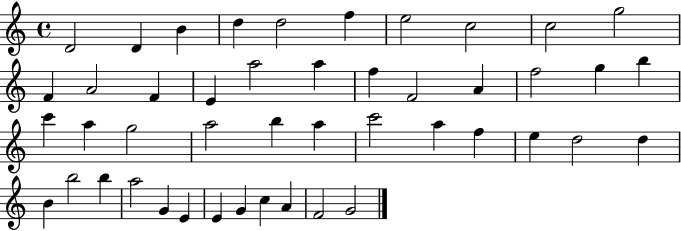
X:1
T:
M:C
L:1/8
K:C
D4 D2 B2 | d2 d4 f2 | e4 c4 | c4 g4 |
F2 A4 F2 | E2 a4 a2 | f2 F4 A2 | f4 g2 b2 |
c'2 a2 g4 | a4 b2 a2 | c'4 a2 f2 | e2 d4 d2 |
B2 b4 b2 | a4 G2 E2 | E2 G2 c2 A2 | F4 G4 |]